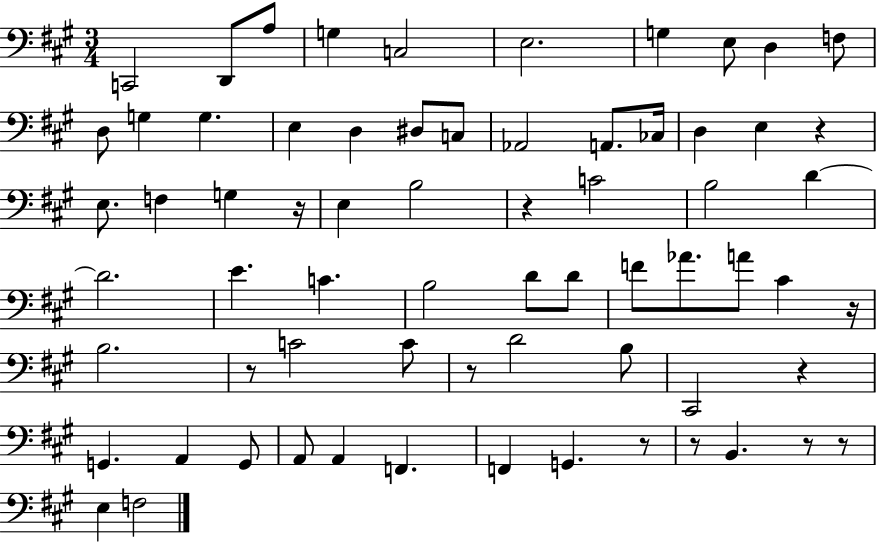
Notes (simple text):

C2/h D2/e A3/e G3/q C3/h E3/h. G3/q E3/e D3/q F3/e D3/e G3/q G3/q. E3/q D3/q D#3/e C3/e Ab2/h A2/e. Cb3/s D3/q E3/q R/q E3/e. F3/q G3/q R/s E3/q B3/h R/q C4/h B3/h D4/q D4/h. E4/q. C4/q. B3/h D4/e D4/e F4/e Ab4/e. A4/e C#4/q R/s B3/h. R/e C4/h C4/e R/e D4/h B3/e C#2/h R/q G2/q. A2/q G2/e A2/e A2/q F2/q. F2/q G2/q. R/e R/e B2/q. R/e R/e E3/q F3/h